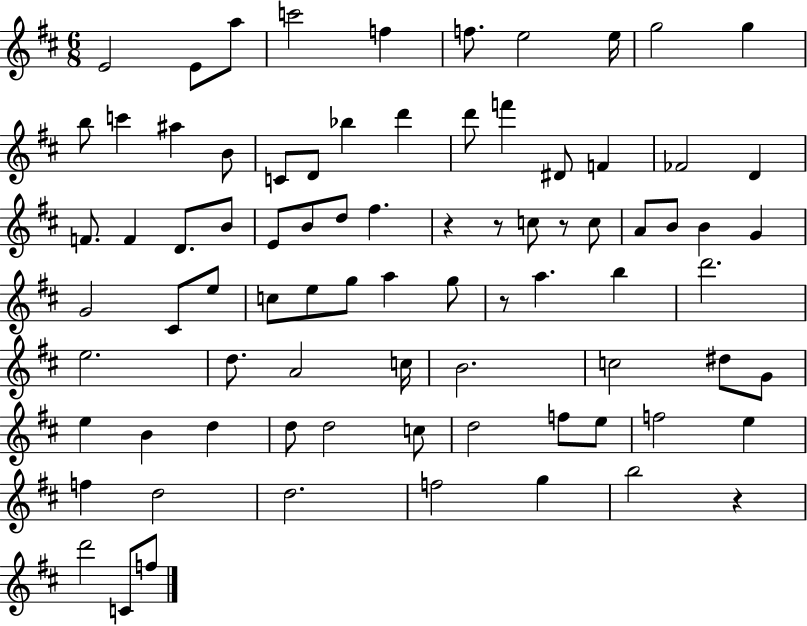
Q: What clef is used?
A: treble